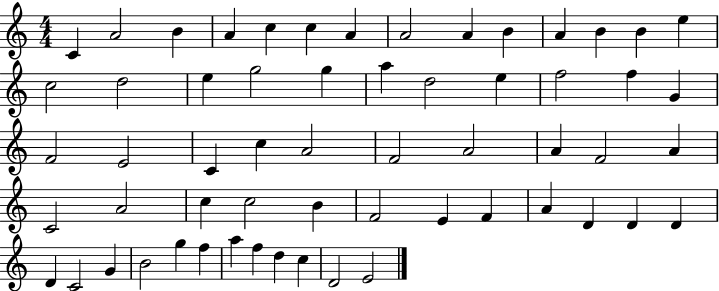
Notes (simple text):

C4/q A4/h B4/q A4/q C5/q C5/q A4/q A4/h A4/q B4/q A4/q B4/q B4/q E5/q C5/h D5/h E5/q G5/h G5/q A5/q D5/h E5/q F5/h F5/q G4/q F4/h E4/h C4/q C5/q A4/h F4/h A4/h A4/q F4/h A4/q C4/h A4/h C5/q C5/h B4/q F4/h E4/q F4/q A4/q D4/q D4/q D4/q D4/q C4/h G4/q B4/h G5/q F5/q A5/q F5/q D5/q C5/q D4/h E4/h